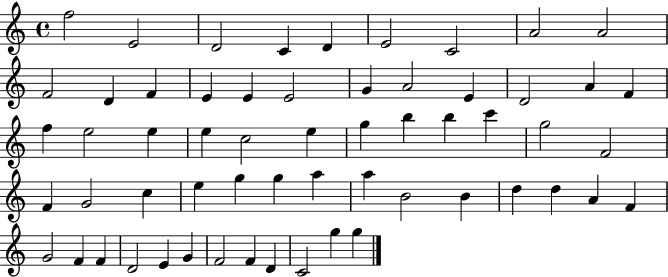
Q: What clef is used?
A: treble